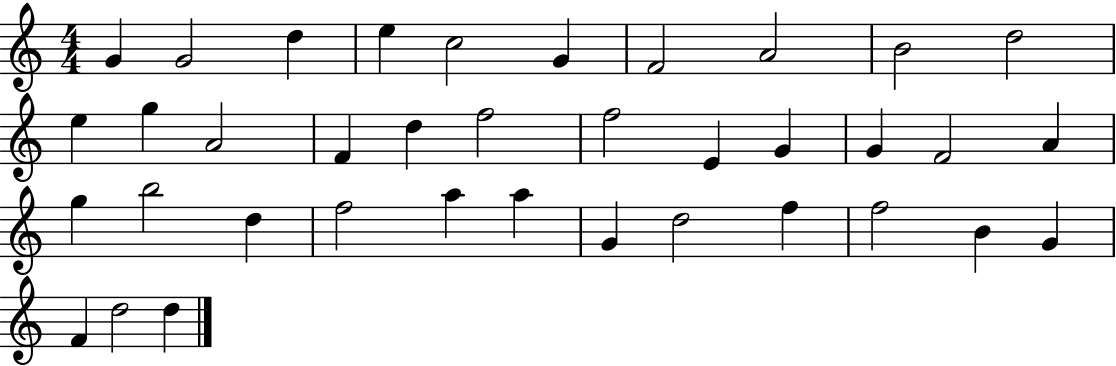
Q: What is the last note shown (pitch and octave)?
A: D5